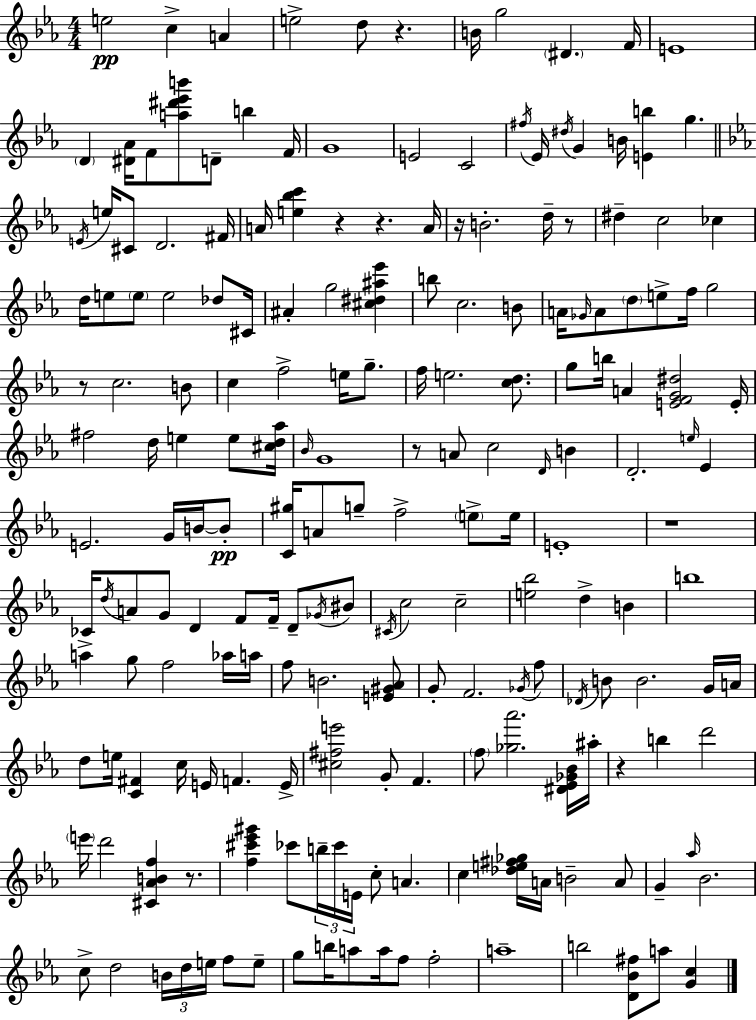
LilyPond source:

{
  \clef treble
  \numericTimeSignature
  \time 4/4
  \key ees \major
  e''2\pp c''4-> a'4 | e''2-> d''8 r4. | b'16 g''2 \parenthesize dis'4. f'16 | e'1 | \break \parenthesize d'4 <dis' aes'>16 f'8 <a'' dis''' ees''' b'''>8 d'8-- b''4 f'16 | g'1 | e'2 c'2 | \acciaccatura { fis''16 } ees'16 \acciaccatura { dis''16 } g'4 b'16 <e' b''>4 g''4. | \break \bar "||" \break \key c \minor \acciaccatura { e'16 } e''16 cis'8 d'2. fis'16 | a'16 <e'' bes'' c'''>4 r4 r4. a'16 | r16 b'2.-. d''16-- r8 | dis''4-- c''2 ces''4 | \break d''16 e''8 \parenthesize e''8 e''2 des''8 cis'16 | ais'4-. g''2 <cis'' dis'' ais'' ees'''>4 | b''8 c''2. b'8 | a'16 \grace { ges'16 } a'8 \parenthesize d''8 e''8-> f''16 g''2 | \break r8 c''2. b'8 | c''4 f''2-> e''16 g''8.-- | f''16 e''2. <c'' d''>8. | g''8 b''16 a'4 <e' f' g' dis''>2 e'16-. | \break fis''2 d''16 e''4 e''8 <cis'' d'' aes''>16 | \grace { bes'16 } g'1 | r8 a'8 c''2 \grace { d'16 } b'4 | d'2.-. \grace { e''16 } ees'4 | \break e'2. g'16 b'16~ b'8-.\pp | <c' gis''>16 a'8 g''8-- f''2-> \parenthesize e''8-> e''16 | e'1-. | r1 | \break ces'16 \acciaccatura { d''16 } a'8 g'8 d'4 f'8 f'16-- d'8-- \acciaccatura { ges'16 } bis'8 | \acciaccatura { cis'16 } c''2 c''2-- | <e'' bes''>2 d''4-> b'4 | b''1 | \break a''4-> g''8 f''2 aes''16 a''16 | f''8 b'2. <e' gis' aes'>8 | g'8-. f'2. \acciaccatura { ges'16 } f''8 | \acciaccatura { des'16 } b'8 b'2. g'16 a'16 | \break d''8 e''16 <c' fis'>4 c''16 e'16 f'4. e'16-> | <cis'' fis'' e'''>2 g'8-. f'4. | \parenthesize f''8 <ges'' aes'''>2. <dis' ees' ges' bes'>16 ais''16-. | r4 b''4 d'''2 | \break \parenthesize e'''16 d'''2 <cis' aes' b' f''>4 r8. | <f'' cis''' ees''' gis'''>4 ces'''8 \tuplet 3/2 { b''16-- ces'''16 e'16 } c''8-. a'4. | c''4 <des'' e'' fis'' ges''>16 a'16 b'2-- a'8 | g'4-- \grace { aes''16 } bes'2. | \break c''8-> d''2 \tuplet 3/2 { b'16 d''16 e''16 } f''8 e''8-- | g''8 b''16 a''8 a''16 f''8 f''2-. | a''1-- | b''2 <d' bes' fis''>8 a''8 <g' c''>4 | \break \bar "|."
}